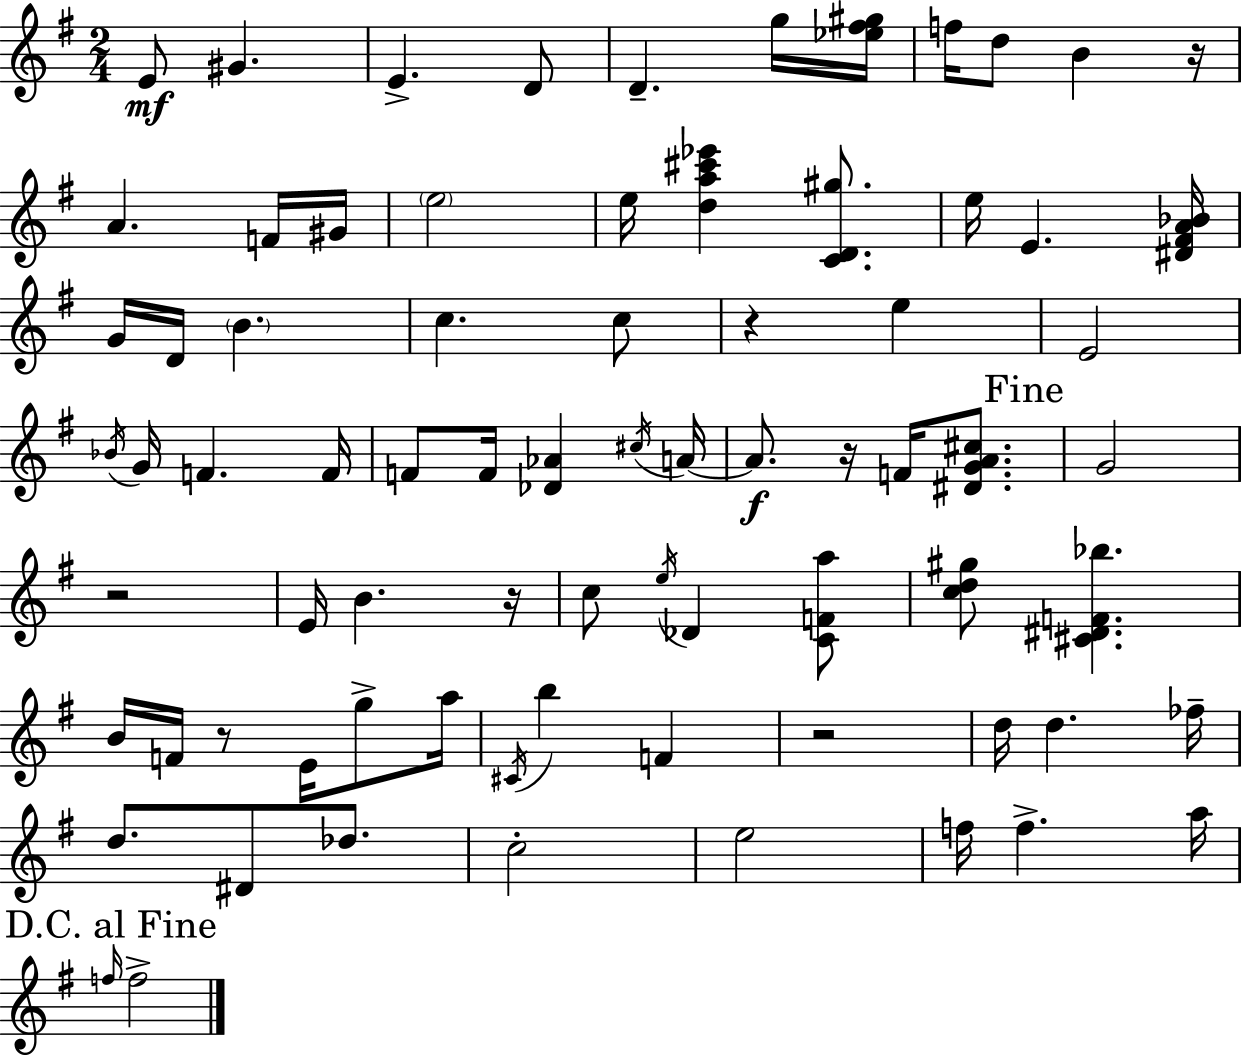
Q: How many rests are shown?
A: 7